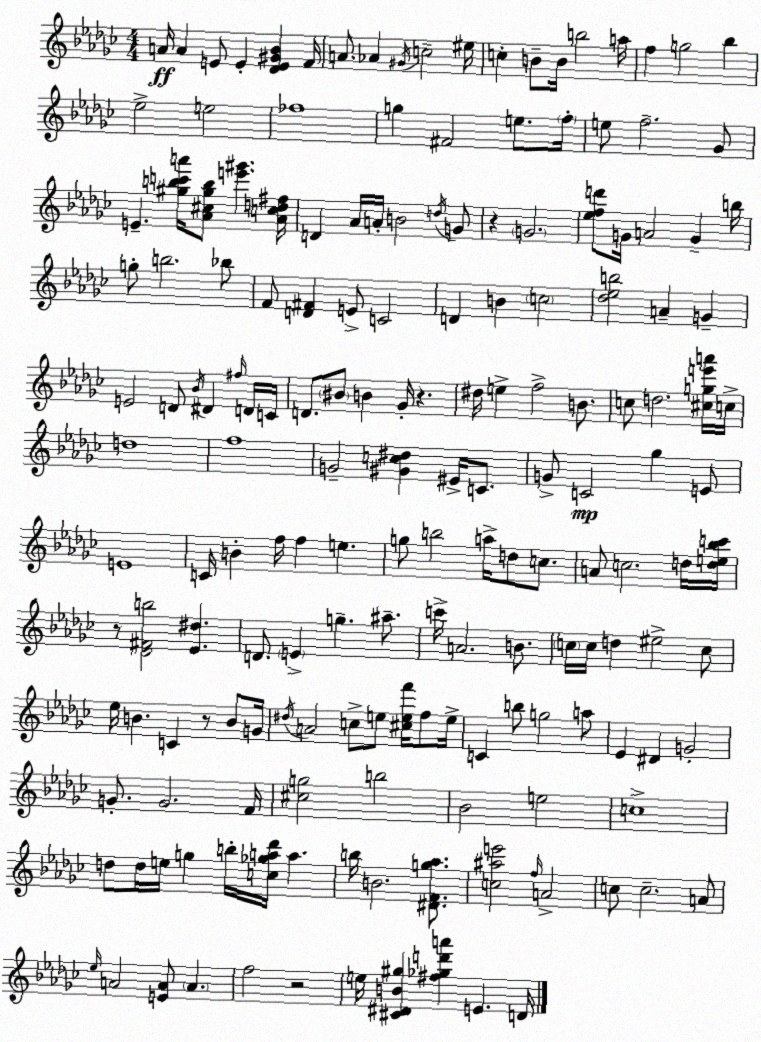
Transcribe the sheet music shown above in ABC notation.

X:1
T:
M:4/4
L:1/8
K:Ebm
!ff!=A/2 =A2 =E .=E2 [D=E^GB]2 F/2 | =A3/2 _A2 {/^G/2} !tenuto!=c4 ^e/2 | .=c2 !tenuto!=B =B/2 =b4 =a/2 | f2 =g4 b2 |
!accent!e4 =e4 | _f8 | =g2 ^F4 =e3/2 .=f/2 | =e !tenuto!f6 G |
!tenuto!=E3 [^g=b=c'=a']/2 [_A^c^g=b] [=e'^g']3 [_A=c=d^f]/2 | =D2 A/2 .=A/2 =B4 {/=d/2} =G | z2 =G6 | [ef=d'] =G/2 =A4 !tenuto!=G2 =b/2 |
.=g =b6 _b | F [=D^F]2 !accent!=E =C4 | =D2 =B2 =c4 | [de=b]4 !tenuto!=A2 !tenuto!=G2 |
=E4 =D {/B/2} ^D2 {^f/2} =D/2 =C/2 | =D3/2 ^B =B2 .G/2 z3 | ^d/2 !accent!=e2 !accent!f4 =B3/2 | =c =d6 [^c=g=e'=a']/2 !accent!=c/2 |
=d8 | f8 | !tenuto!=G4 [^G=c^d]2 !accent!^E/2 =C3/2 | !accent!=G !mp!=C4 _g2 =E |
=E8 | =C/2 .=B2 f/2 f2 =e3 | =g =b4 !accent!=a/2 =d =c3/2 | =A =c6 =d/2 [=d=eb=c']/2 |
z [D^F=b]4 [E^d]3 | =D3/2 !accent!=E2 !tenuto!=g3 !tenuto!^a3/2 | !accent!=c'/2 =A6 =B3/2 | =c/2 =c/2 =d2 !accent!^e4 =c |
e/2 =B3 =C2 z =B =G/2 | {/^d/2} =A4 !accent!=c =e [^c=ef']/2 f !accent!=e/2 | =C2 =b =g4 =a | E2 ^D2 .=G4 |
.=G3/2 =G6 F/2 | [^c=g]4 =b4 | B4 =e4 | !accent!=c8 |
=d =d/2 =e/2 =g2 .=b/2 [=c_g=a_d']/2 =a3 | =b/2 =B6 [^DF=ga]3/2 | [=c^a=e']4 {f/2} !accent!=A4 | =c !tenuto!=c6 =A |
{e/2} =A4 [=E=A] =A3 | f4 z4 | =e/2 [^C^D=B^g]2 [^f_g=d'=a']2 =E3 =D/2 |]